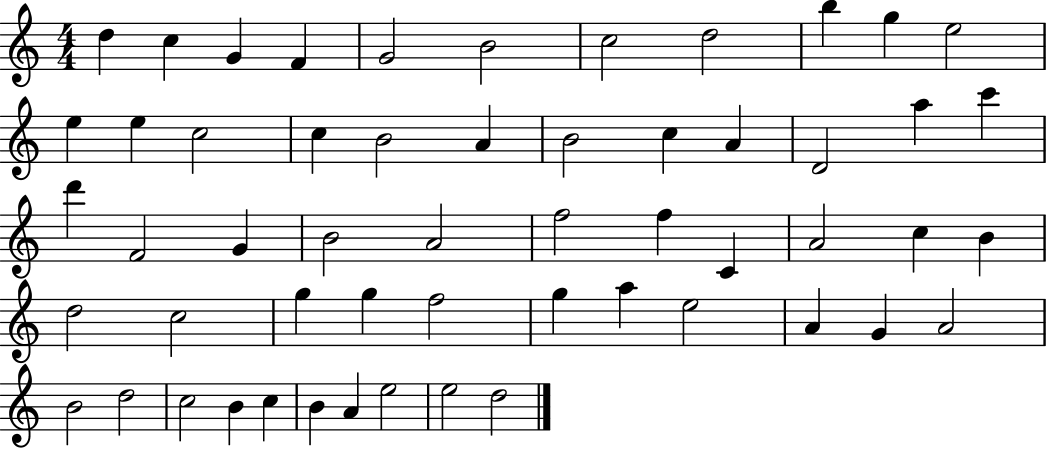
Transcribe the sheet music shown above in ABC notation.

X:1
T:
M:4/4
L:1/8
K:C
d2 c2 G2 F2 | G4 B4 | c4 d4 | b2 g2 e4 |
e2 e2 c4 | c2 B4 A2 | B4 c2 A2 | D4 a2 c'2 |
d'2 F4 G2 | B4 A4 | f4 f2 C2 | A4 c2 B2 |
d4 c4 | g2 g2 f4 | g2 a2 e4 | A2 G2 A4 |
B4 d4 | c4 B2 c2 | B2 A2 e4 | e4 d4 |]